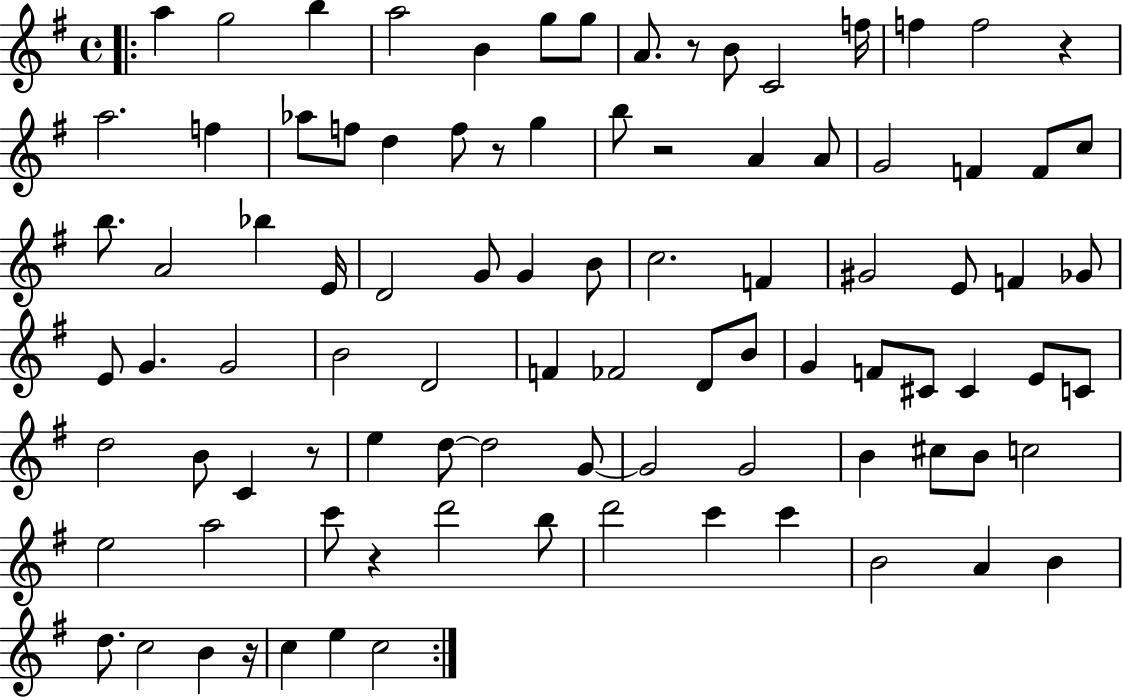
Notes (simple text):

A5/q G5/h B5/q A5/h B4/q G5/e G5/e A4/e. R/e B4/e C4/h F5/s F5/q F5/h R/q A5/h. F5/q Ab5/e F5/e D5/q F5/e R/e G5/q B5/e R/h A4/q A4/e G4/h F4/q F4/e C5/e B5/e. A4/h Bb5/q E4/s D4/h G4/e G4/q B4/e C5/h. F4/q G#4/h E4/e F4/q Gb4/e E4/e G4/q. G4/h B4/h D4/h F4/q Fb4/h D4/e B4/e G4/q F4/e C#4/e C#4/q E4/e C4/e D5/h B4/e C4/q R/e E5/q D5/e D5/h G4/e G4/h G4/h B4/q C#5/e B4/e C5/h E5/h A5/h C6/e R/q D6/h B5/e D6/h C6/q C6/q B4/h A4/q B4/q D5/e. C5/h B4/q R/s C5/q E5/q C5/h